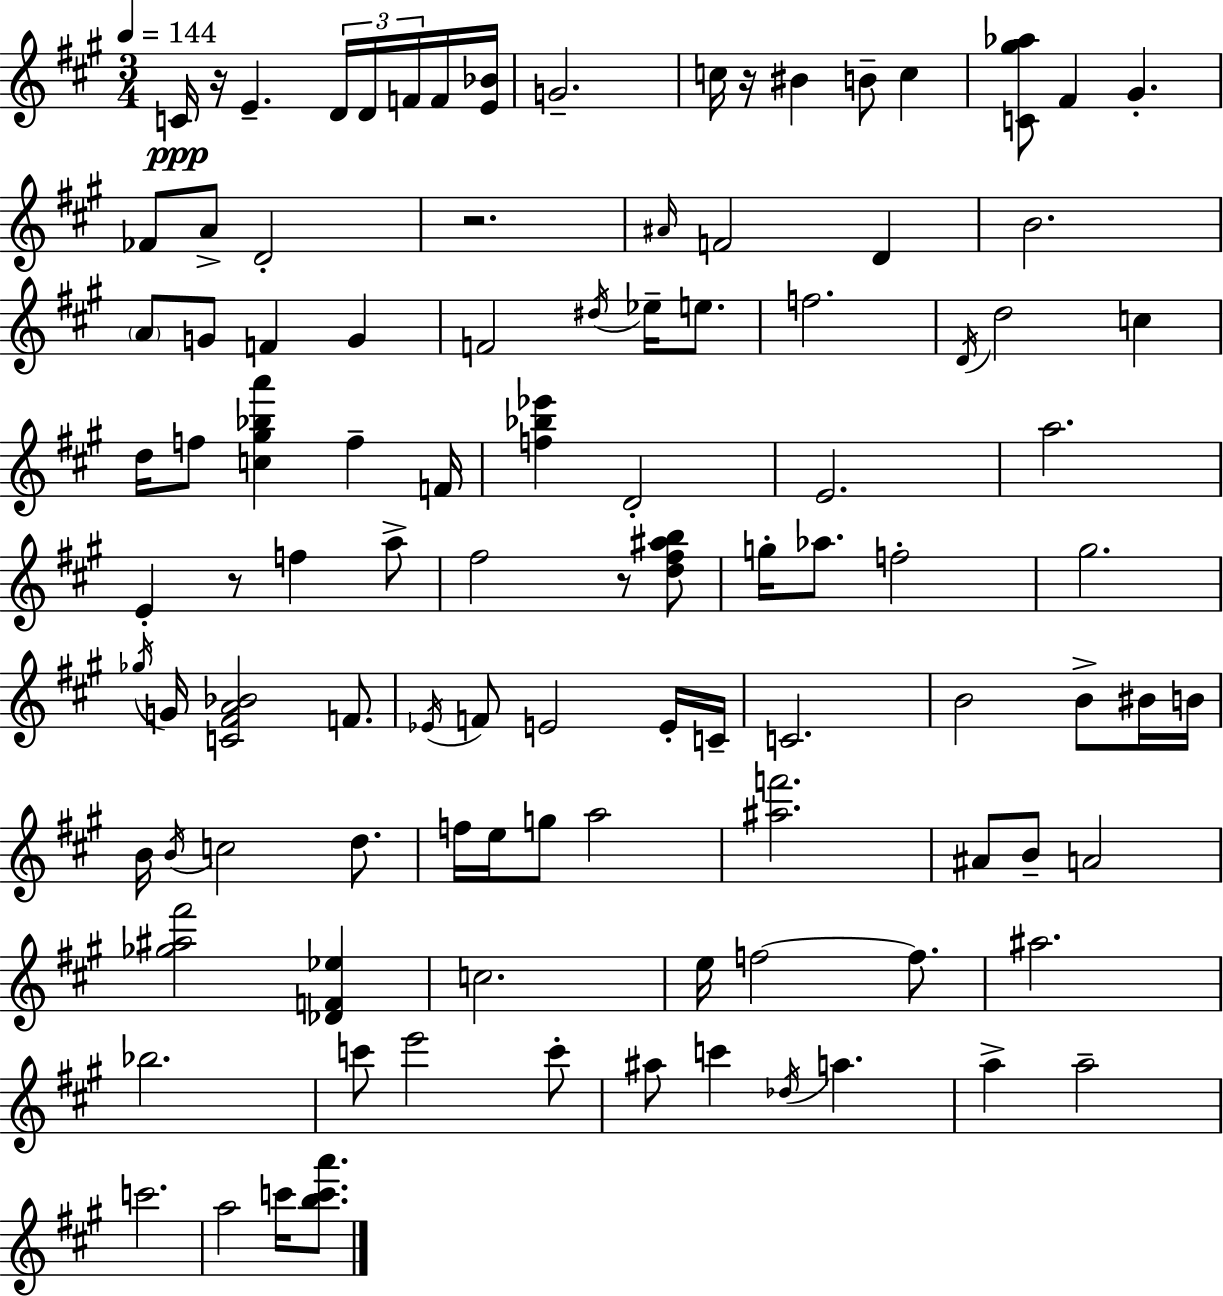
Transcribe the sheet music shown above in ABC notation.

X:1
T:
M:3/4
L:1/8
Q:1/4=144
K:A
!ppp!=C/2 z/2 !tenuto!E3 (3D/2 D/2 =F/2 =F/2 [E_B]/2 | !tenuto!=G6 | =c/2 z/2 ^B2 !tenuto!=B =c2 | [=Cg_a] F2 .G3 |
_F !accent!A .D4 | z6 | {^A/2} =F4 D2 | B6 |
A =G =F2 =G2 | =F4 {/^d/2} !tenuto!_e/2 =e3/2 | =f6 | {/D/2} d4 =c2 |
d/2 =f [=cg_ba']2 !tenuto!=f2 =F/2 | [=f_b_e']2 .D4 | E6 | a6 |
.E2 z =f2 !accent!a | f4 z [df^ab] | .=g/2 _a3/2 .=f4 | g6 |
{/_g/2} =G/2 [=CFA_B]4 =F3/2 | {/_E/2} =F =E4 .=E/2 !tenuto!=C/2 | =C6 | B4 !accent!B ^B/2 =B/2 |
B/2 {/B/2} =c4 d3/2 | =f/2 e/2 =g a4 | [^a=f']6 | ^A !tenuto!B =A4 |
[_g^af']4 [_D=F_e]2 | =c6 | e/2 =f4- =f3/2 | ^a6 |
_b6 | =c' e'4 .=c' | ^a =c'2 {/_d/2} =a3 | !accent!a2 !tenuto!a4 |
=c'6 | a4 =c'/2 [b=c'a']3/2 |]